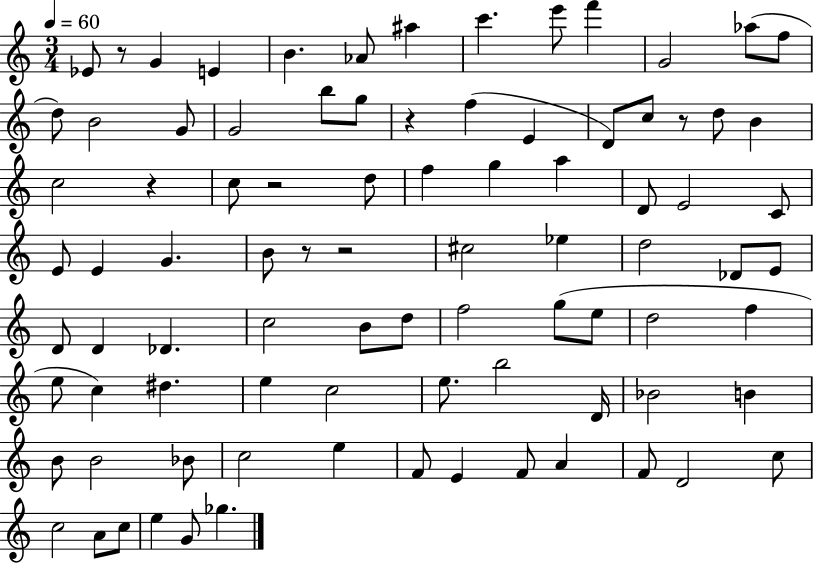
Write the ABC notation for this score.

X:1
T:
M:3/4
L:1/8
Q:1/4=60
K:C
_E z G2 =E2 | B3 _A ^a2 | c'3 e' f'2 | G4 (_a f |
d) B4 G | G4 b g | z2 (f2 E2 | D) c z d B2 |
c4 z2 | c z4 d | f2 g2 a2 | D E4 C |
E E2 G3 | B z z4 | ^c4 _e2 | d4 _D E |
D D2 _D3 | c4 B d | f4 (g e | d4 f2 |
e c2) ^d3 | e2 c4 | e3/2 b4 D/2 | _B4 =B2 |
B B4 _B | c4 e2 | F E2 F A2 | F D4 c |
c4 A c | e2 G _g3 |]